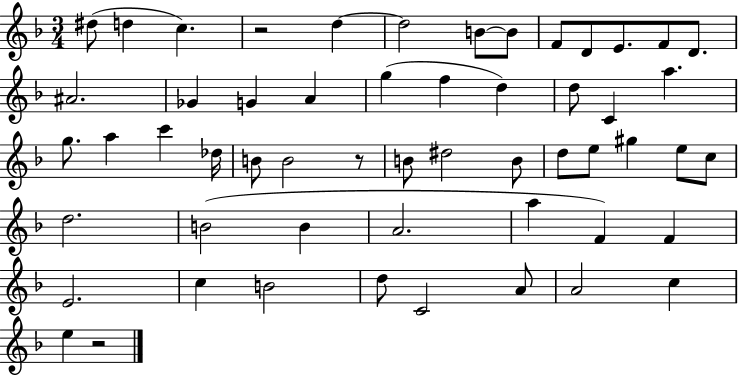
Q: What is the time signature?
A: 3/4